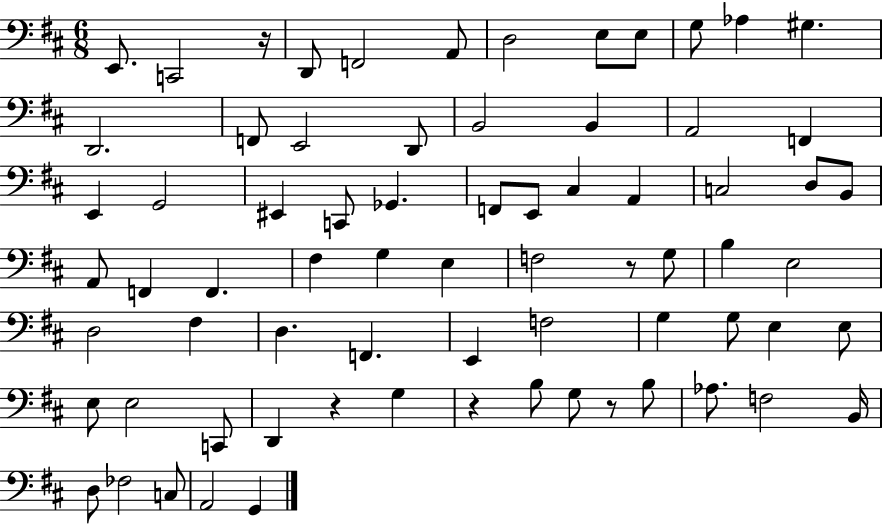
E2/e. C2/h R/s D2/e F2/h A2/e D3/h E3/e E3/e G3/e Ab3/q G#3/q. D2/h. F2/e E2/h D2/e B2/h B2/q A2/h F2/q E2/q G2/h E#2/q C2/e Gb2/q. F2/e E2/e C#3/q A2/q C3/h D3/e B2/e A2/e F2/q F2/q. F#3/q G3/q E3/q F3/h R/e G3/e B3/q E3/h D3/h F#3/q D3/q. F2/q. E2/q F3/h G3/q G3/e E3/q E3/e E3/e E3/h C2/e D2/q R/q G3/q R/q B3/e G3/e R/e B3/e Ab3/e. F3/h B2/s D3/e Fb3/h C3/e A2/h G2/q